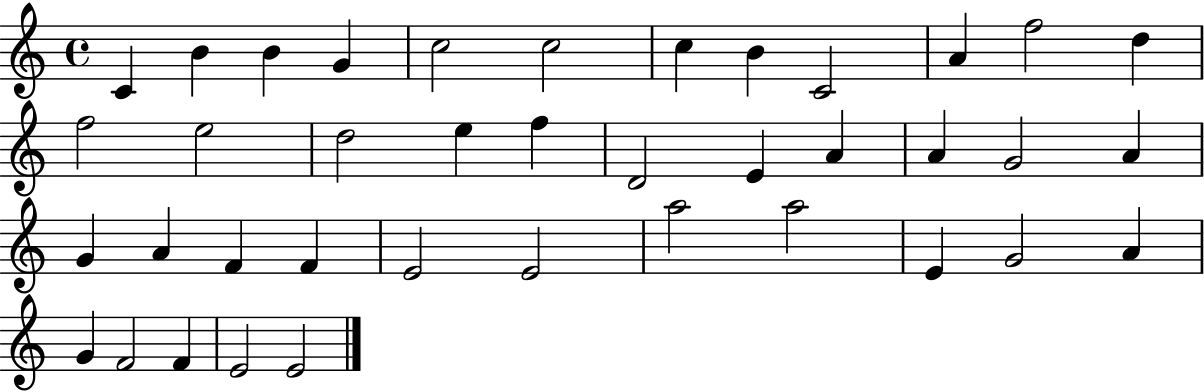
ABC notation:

X:1
T:
M:C
L:1/8
K:C
C2 B2 B2 G2 | c4 c4 | c2 B2 C4 | A2 f4 d2 |
f4 e4 | d4 e2 f2 | D4 E2 A2 | A2 G4 A2 |
G2 A2 F2 F2 | E4 E4 | a4 a4 | E2 G4 A2 |
G2 F4 F2 | E4 E4 |]